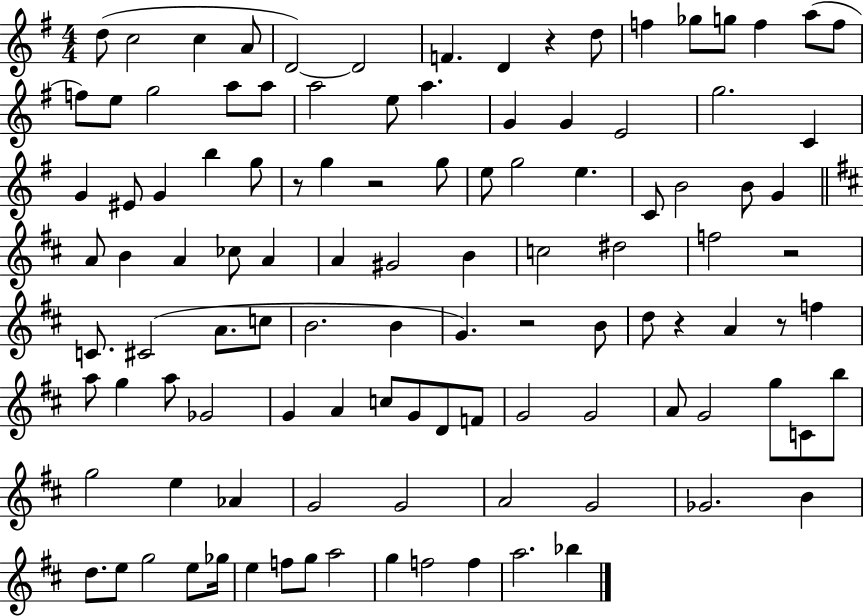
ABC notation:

X:1
T:
M:4/4
L:1/8
K:G
(d c4 c2 A | D4-) D4 | =F3 D2 z2 d | =f2 _g =g =f2 (a =f |
=f) e g4 a a | a4 e a3 | G2 G2 E4 | g6 C2 |
G2 ^E G2 b2 g | z g2 z4 g | e g4 e3 | C B4 B G2 ||
K:D
A B2 A2 _c A2 | A2 ^G4 B2 | =c4 ^d4 | =f4 z4 |
=C3/2 (^C4 A3/2 =c | B6 B2 | G3) z4 B | d z2 A2 z =f2 |
a g2 a _G4 | G2 A2 =c G D =F | G4 G4 | A G4 g =C b |
g4 e2 _A2 | G4 G4 | A4 G4 | _G6 B2 |
d3/2 e g4 e _g/2 | e2 =f g a4 | g2 =f4 =f2 | a6 _b2 |]